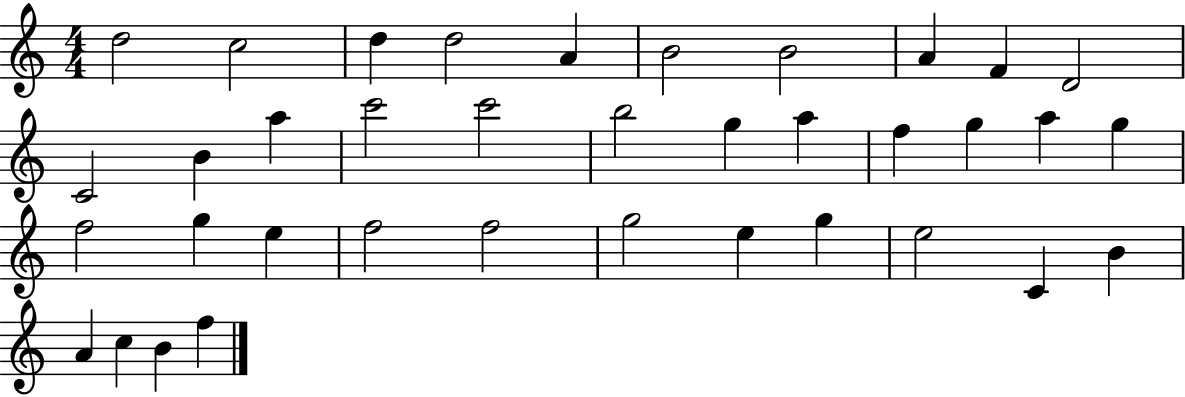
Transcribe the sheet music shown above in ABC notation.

X:1
T:
M:4/4
L:1/8
K:C
d4 c4 | d2 d4 A2 | B4 B4 | A2 F2 D4 |
C4 B2 a2 | c'4 c'4 | b4 g2 a2 | f2 g2 a2 g2 |
f4 g2 e2 | f4 f4 | g4 e2 g2 | e4 C2 B2 |
A2 c2 B2 f2 |]